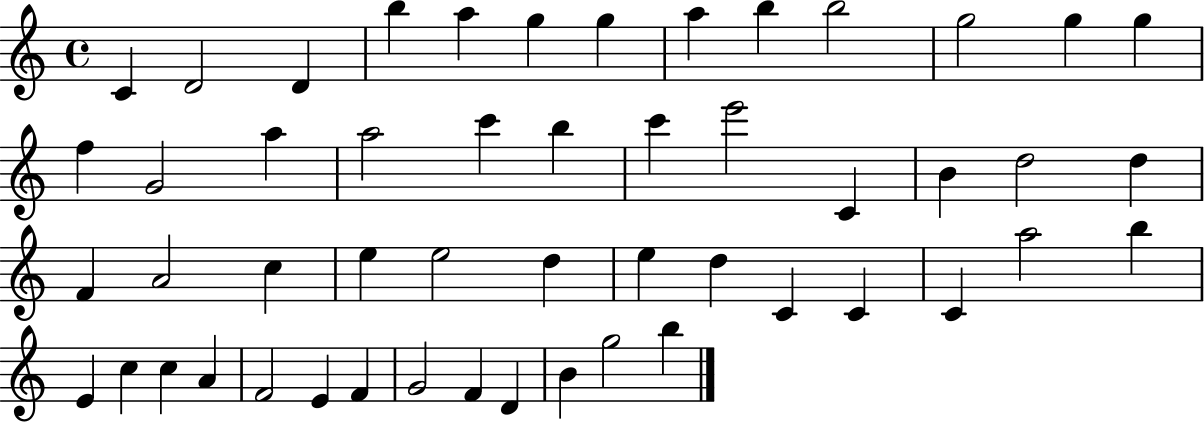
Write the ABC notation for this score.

X:1
T:
M:C
L:1/8
K:C
C2 D4 D2 | b2 a2 g2 g2 | a2 b2 b4 | g4 g2 g2 |
f2 G4 a2 | a4 c'2 b2 | c'2 e'4 C2 | B2 d4 d2 |
F2 A4 c2 | e2 e4 d2 | e2 d2 C2 C2 | C2 a4 b2 |
E2 c2 c2 A2 | F4 E2 F2 | G4 F2 D2 | B2 g4 b2 |]